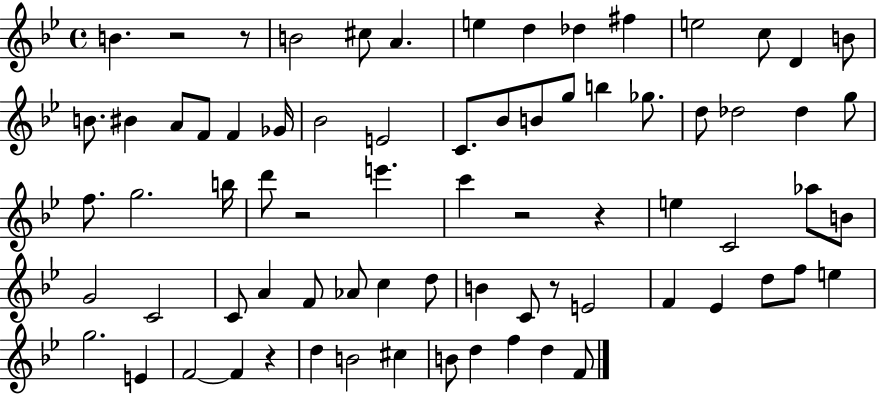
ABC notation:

X:1
T:
M:C
L:1/8
K:Bb
=B3 z4 z | =B4 ^c A3 | =e2 d2 _d2 ^f2 | =e4 c D2 =B |
=B3/2 ^B2 A F F2 _G/2 | B4 =E4 | C3/2 B =B g =b2 _g3/2 | d _d4 _d2 g |
f3/2 g6 =b/2 | d' z4 =e'3 | c'2 z4 z2 | =e2 C4 _a =B |
G4 C4 | C A2 F _A c2 d | =B2 C z =E4 | F2 E2 d f =e2 |
g6 =E2 | F4- F2 z2 | d2 =B4 ^c2 | =B d2 f2 d2 F |]